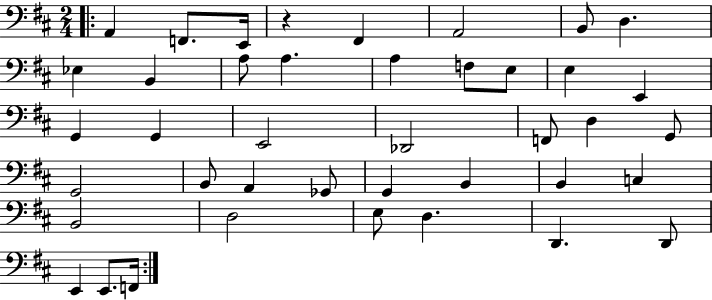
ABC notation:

X:1
T:
M:2/4
L:1/8
K:D clef=bass
|: A,,2 =F,,3/2 E,,/2 | z2 F,,2 | A,,4 | B,, D,3 |
_E,2 B,,2 | A, A,3 | A,2 =F, E, | E,2 E,,2 |
G,,2 G,,2 | E,,4 | _D,,4 | =F,, D,2 G,, |
G,,4 | B,, A,,2 _G,, | G,,2 B,,2 | B,,2 =C,2 |
B,,4 | D,4 | E, D,3 | D,,3 D,, |
E,,2 E,,3/2 =F,,/2 :|